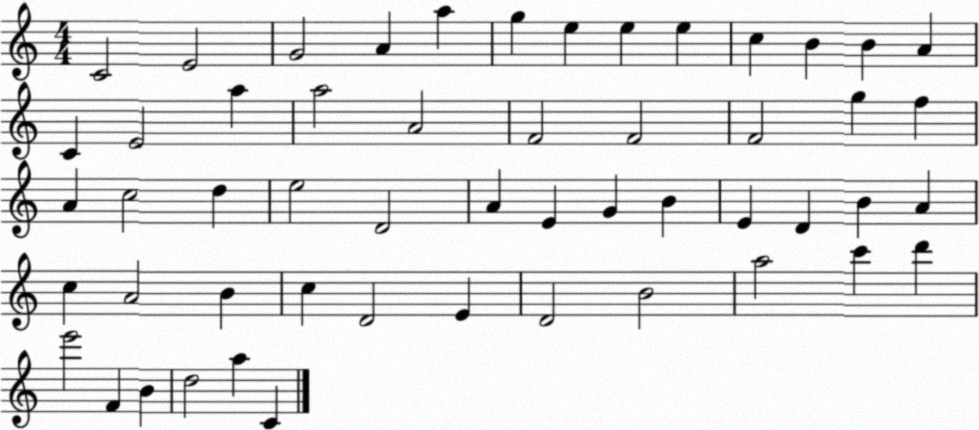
X:1
T:
M:4/4
L:1/8
K:C
C4 E4 | G4 A2 a2 | g2 e2 e2 e2 | c2 B2 B2 A2 |
C2 E4 a2 | a4 A4 | F4 F4 | F4 g2 f2 |
A2 c4 d2 | e4 D4 | A2 E2 G2 B2 | E2 D2 B2 A2 |
c2 A4 B2 | c2 D4 E2 | D4 B4 | a4 c'2 d'2 |
e'4 F2 B2 | d4 a2 C2 |]